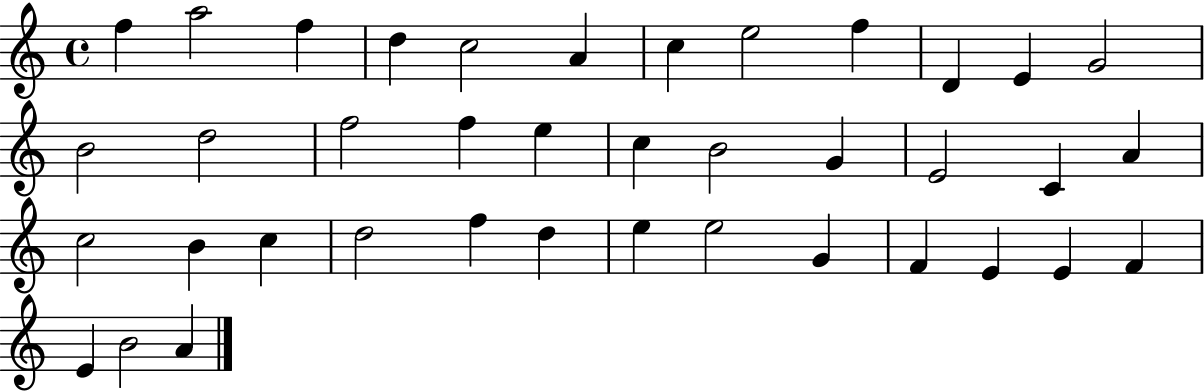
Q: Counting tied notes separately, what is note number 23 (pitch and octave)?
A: A4